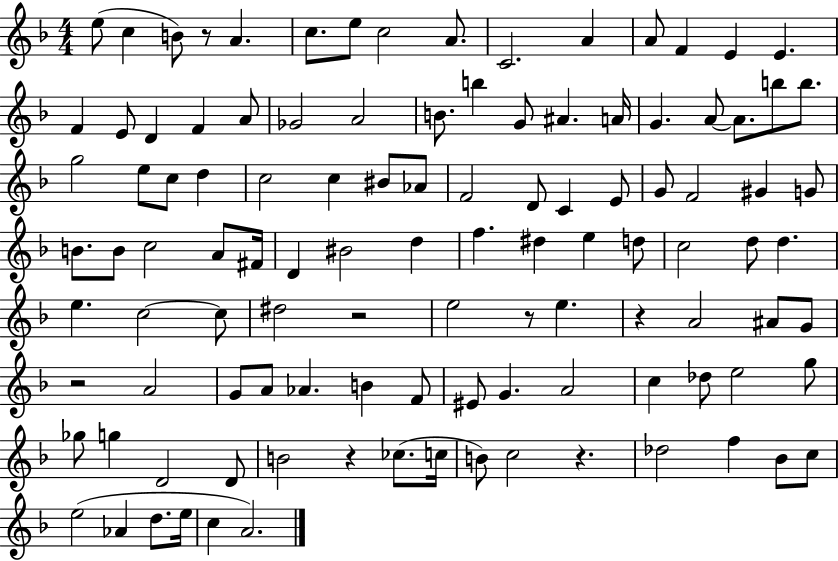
E5/e C5/q B4/e R/e A4/q. C5/e. E5/e C5/h A4/e. C4/h. A4/q A4/e F4/q E4/q E4/q. F4/q E4/e D4/q F4/q A4/e Gb4/h A4/h B4/e. B5/q G4/e A#4/q. A4/s G4/q. A4/e A4/e. B5/e B5/e. G5/h E5/e C5/e D5/q C5/h C5/q B#4/e Ab4/e F4/h D4/e C4/q E4/e G4/e F4/h G#4/q G4/e B4/e. B4/e C5/h A4/e F#4/s D4/q B#4/h D5/q F5/q. D#5/q E5/q D5/e C5/h D5/e D5/q. E5/q. C5/h C5/e D#5/h R/h E5/h R/e E5/q. R/q A4/h A#4/e G4/e R/h A4/h G4/e A4/e Ab4/q. B4/q F4/e E#4/e G4/q. A4/h C5/q Db5/e E5/h G5/e Gb5/e G5/q D4/h D4/e B4/h R/q Cb5/e. C5/s B4/e C5/h R/q. Db5/h F5/q Bb4/e C5/e E5/h Ab4/q D5/e. E5/s C5/q A4/h.